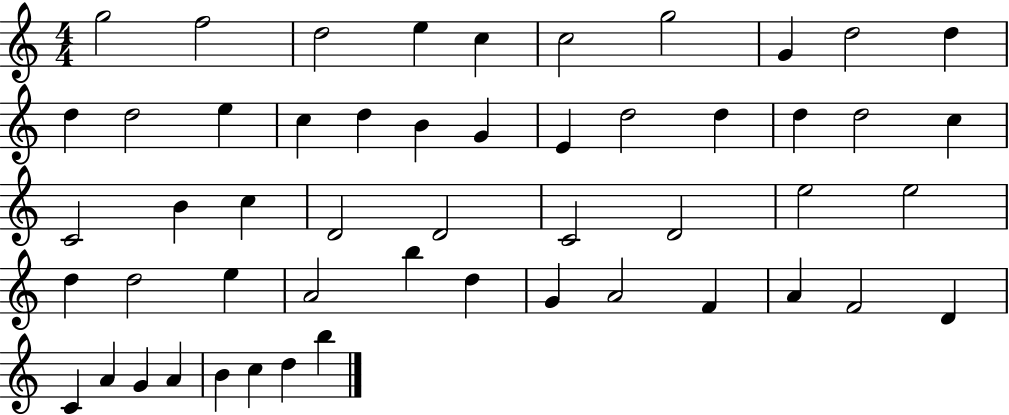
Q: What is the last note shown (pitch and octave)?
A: B5